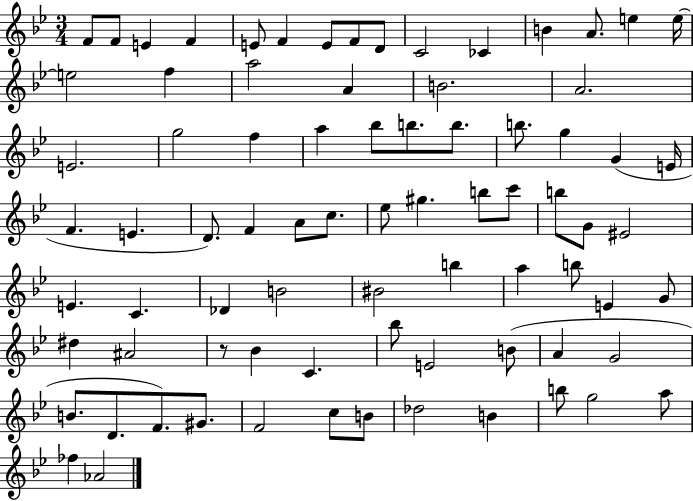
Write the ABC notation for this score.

X:1
T:
M:3/4
L:1/8
K:Bb
F F =E2 F2 | =E F2 =E F D | C4 _C2 | =B2 A3/2 =e2 =e/2- |
=e4 f2 | a4 A2 | =B6 | A6 |
=E6 | g4 f2 | a2 b =b3/2 =b3/2 | =b3/2 g2 (G2 =E/2 |
F3 =E3 | D3/2) F2 A c3/2 | e ^g3 =b c' | =b G ^E4 |
=E3 C3 | _D2 =B4 | ^B4 =b2 | a2 =b =E2 G |
^d2 ^A4 | z B2 C3 | b =E4 (=B | A2 G4 |
=B3/2 D3/2 F3/2) ^G3/2 | F4 c =B | _d4 =B2 | =b g4 a |
_f2 _A4 |]